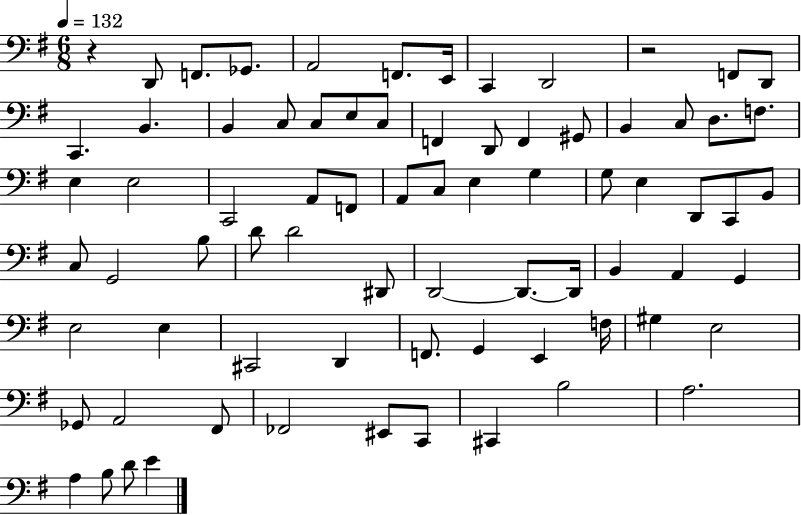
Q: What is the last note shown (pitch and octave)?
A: E4